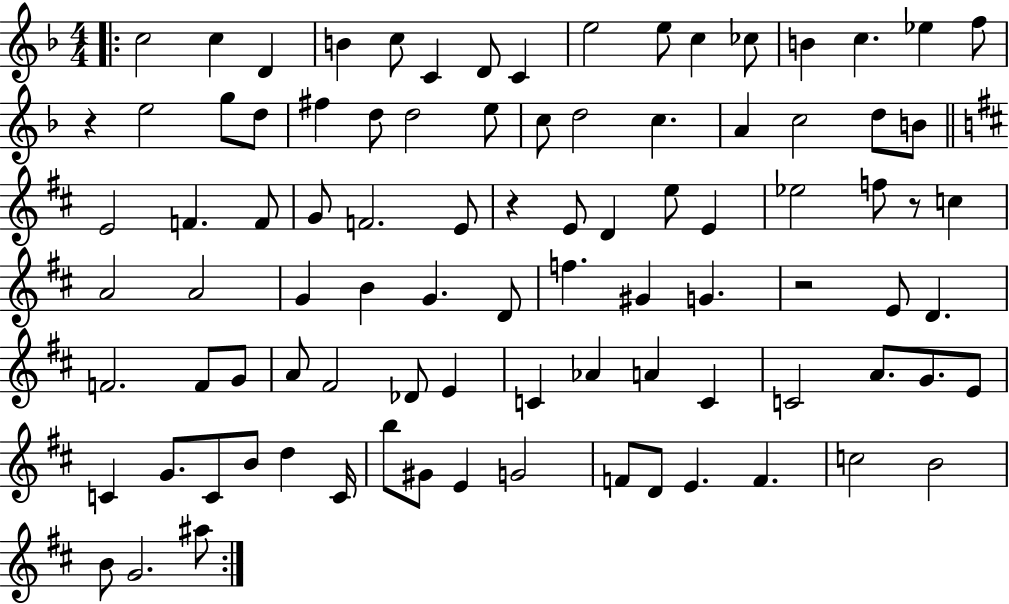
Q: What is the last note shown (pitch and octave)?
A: A#5